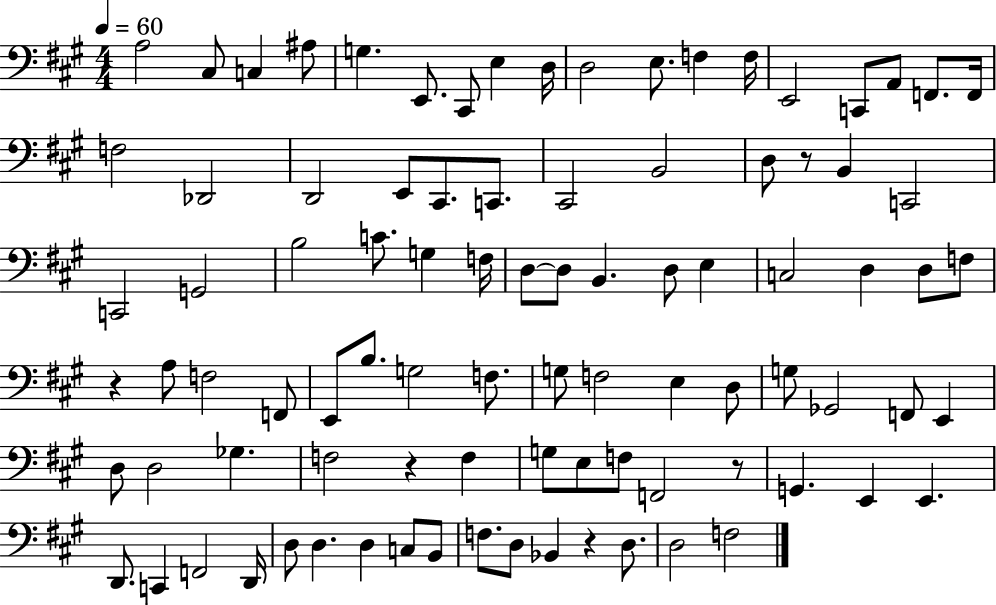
X:1
T:
M:4/4
L:1/8
Q:1/4=60
K:A clef=bass
A,4 C, =C,2 ^A, | =G,3 E,,3/2 C,, E,2 D,/2 | D,4 E,3/2 =F,2 =F,/2 | E,,4 =C,, A,, =F,,3/2 =F,,/2 |
=F,4 _D,,4 | D,,4 E,, C,,3/2 =C,,3/2 | C,,4 B,,4 | D, z B,,2 =C,,4 |
=C,,4 =G,,4 | B,4 =C3/2 =G,2 =F,/2 | D,- D, B,,3 D, E,2 | =C,4 D,2 D, =F, |
z2 A, =F,4 =F,, | E,, B,3/2 =G,4 =F,3/2 | =G, =F,4 E,2 D, | =G, _G,,4 =F,, E,,2 |
D, D,4 _G,3 | =F,4 z2 =F,2 | =G, E, =F, =F,,4 z | =G,,3 E,,2 E,,3 |
D,,3/2 =C,,2 =F,,4 D,,/2 | D, D,3 D,2 =C, B,, | =F,3/2 D, _B,,2 z2 D,3/2 | D,4 =F,4 |]